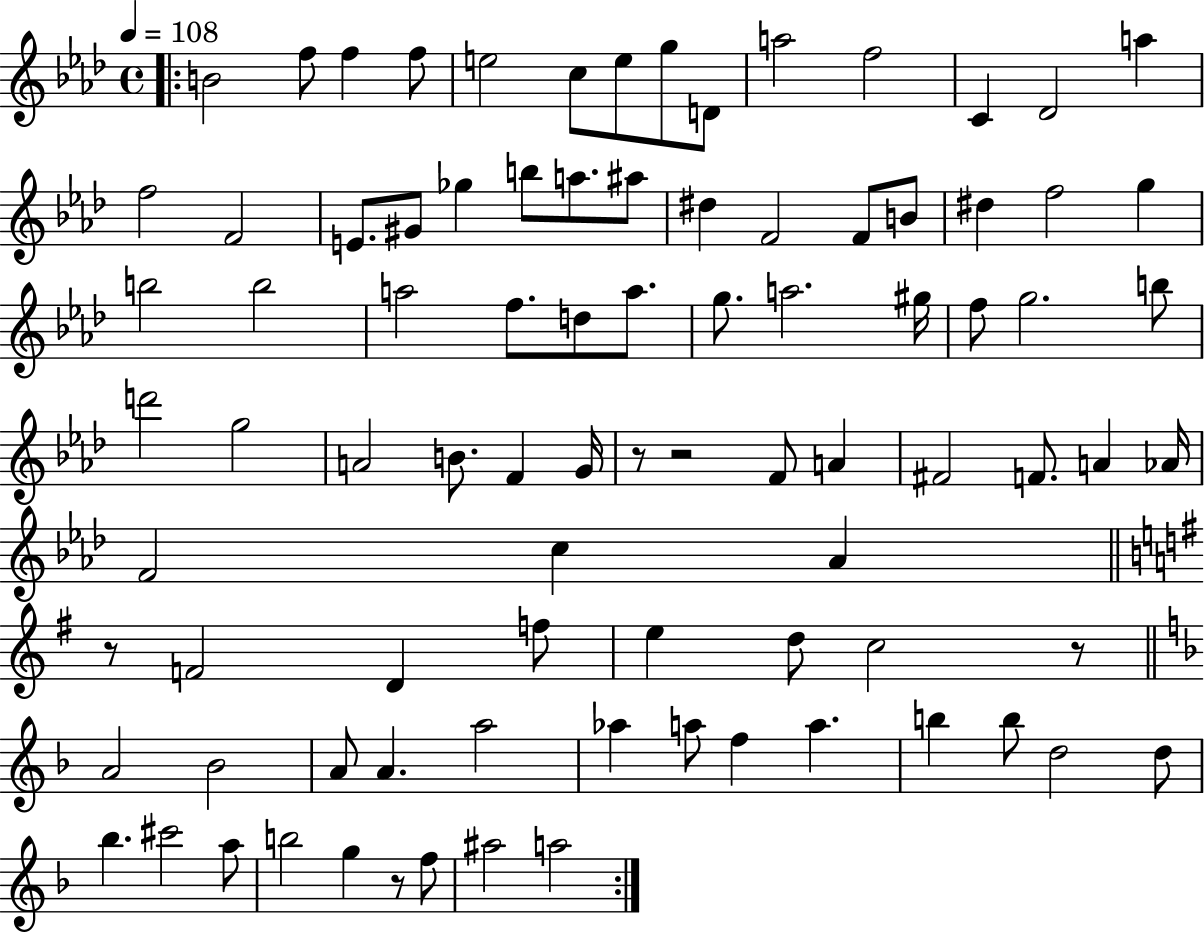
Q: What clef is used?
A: treble